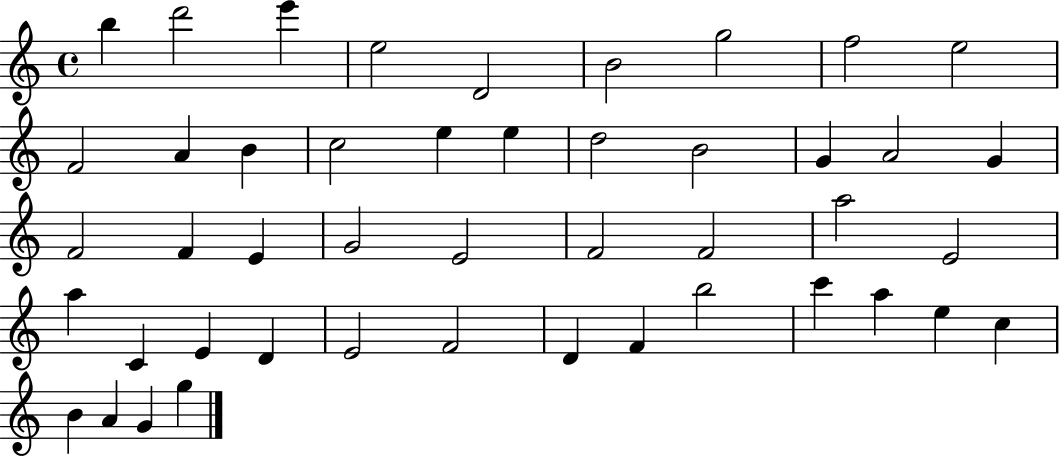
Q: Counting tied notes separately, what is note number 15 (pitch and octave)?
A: E5